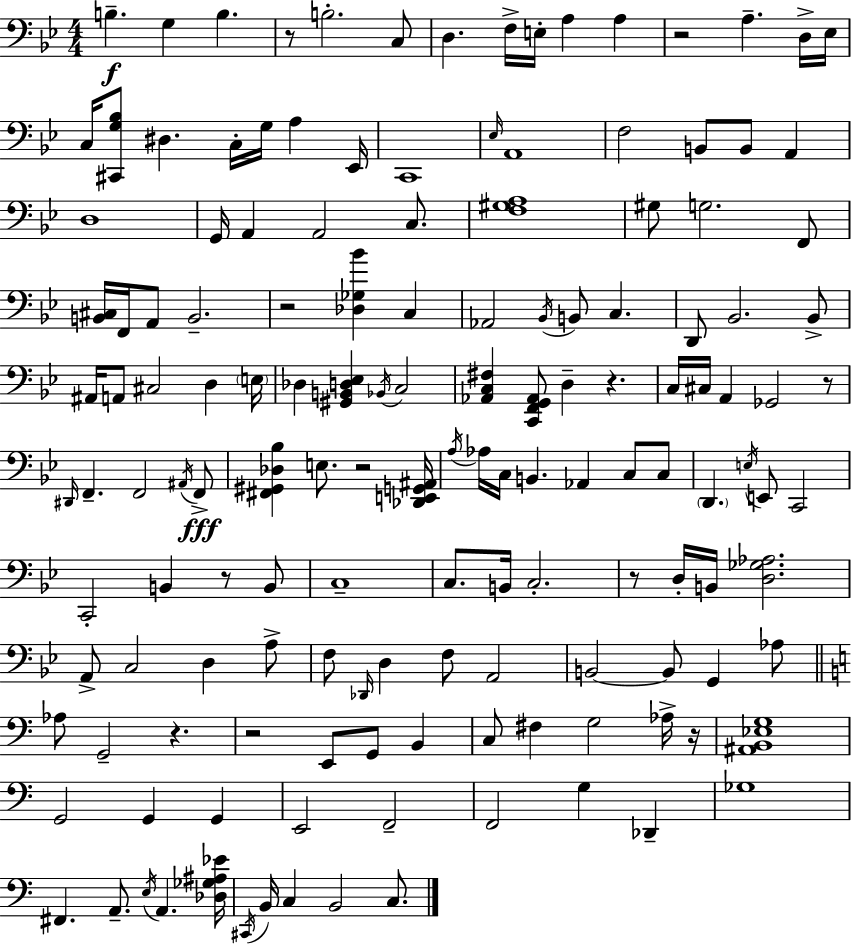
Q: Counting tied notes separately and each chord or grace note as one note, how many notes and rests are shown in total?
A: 147